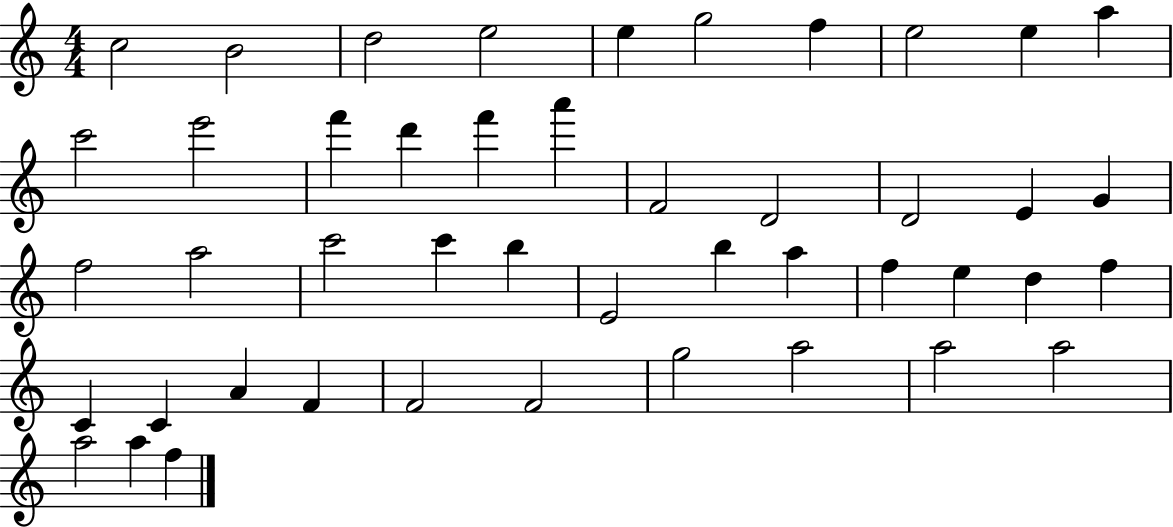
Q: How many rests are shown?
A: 0